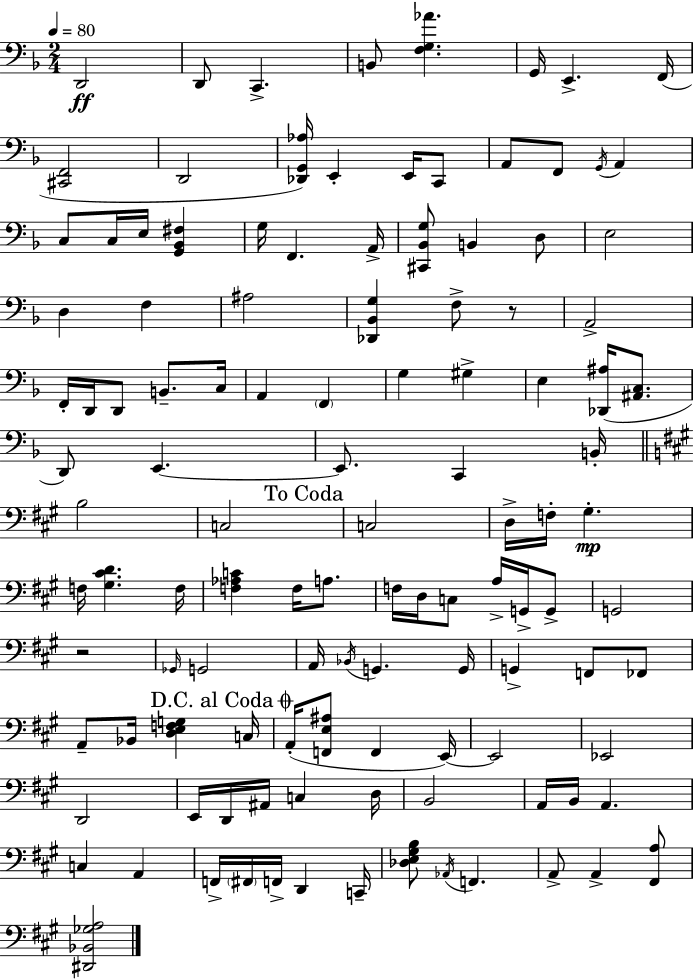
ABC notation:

X:1
T:
M:2/4
L:1/8
Q:1/4=80
K:Dm clef=bass
!ff!D,,4 | D,, !accent!C,,3 | =B,, [F,G,_A]3 | G,,/2 !accent!E,,3 (F,,/2 |
[^C,,F,,]4 | D,,4 | [_D,,G,,_A,]/2) .E,,2 E,,/2 C,, | A,, F,, {/G,,/2} A,,2 |
C, C,/2 E,/2 [G,,B,,^F,]2 | G,/2 F,,3 !accent!A,,/2 | [^C,,B,,G,] =B,,2 D, | E,4 |
D,2 F,2 | ^A,4 | [_D,,B,,G,]2 !accent!F, z | !accent!A,,4 |
.F,,/2 D,,/2 D,, !tenuto!=B,,3/2 C,/2 | A,,2 F,,2 | G,2 !accent!^G,2 | E,2 ([_D,,^A,]/2 [^A,,C,]3/2 |
D,,) E,,3- | E,,3/2 C,,2 .=B,,/2 ||
K:A clef=bass
B,4 | =C,4 "^To Coda"| =C,4 | !accent!D,/2 .=F,/2 !mp!.G,3 |
=F,/2 [G,CD]3 =F,/2 | [=F,_A,=C]2 =F,/2 =A,3/2 | =F,/2 D,/2 =C, !accent!A,/2 !accent!=G,,/2 !accent!=G,, | =G,,4 |
z4 | {_G,,/2} =G,,4 | A,,/2 {/_B,,/2} =G,,3 =G,,/2 | !accent!=G,,2 =F,, _F,, |
!tenuto!A,, _B,,/2 [D,E,=F,=G,]2 =C,/2 "^D.C. al Coda"| (!coda!.A,,/2 [=F,,E,^A,] =F,,2 E,,/2-) | E,,4 | _E,,4 |
D,,4 | E,,/2 D,,/2 ^A,,/2 =C,2 D,/2 | B,,4 | A,,/2 B,,/2 A,,3 |
=C,2 A,,2 | !accent!=F,,/2 ^F,,/2 !accent!=F,,/2 D,,2 !tenuto!=C,,/2 | [_D,E,G,B,] {/_A,,/2} =F,,3 | !accent!A,, !accent!A,,2 [F,,A,] |
[^D,,_B,,_G,A,]4 |]